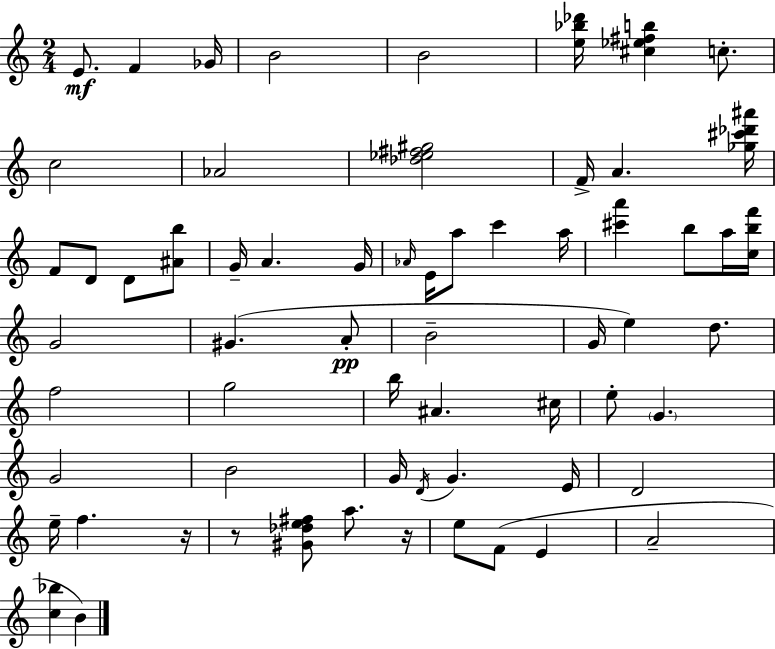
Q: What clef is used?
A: treble